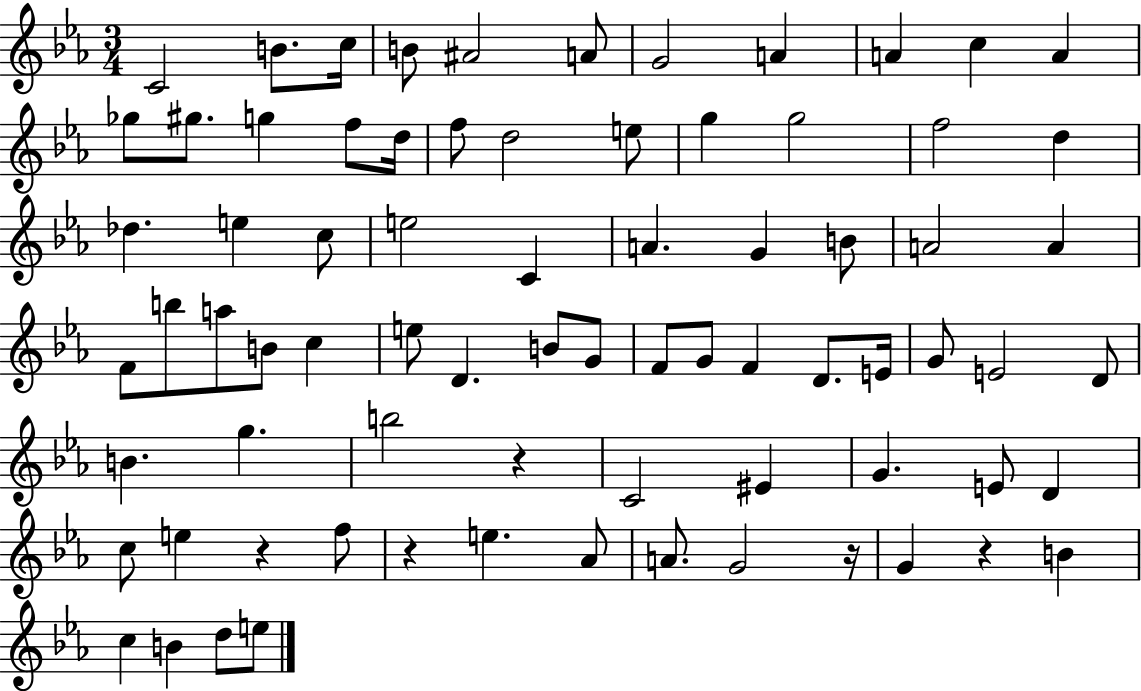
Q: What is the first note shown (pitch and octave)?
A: C4